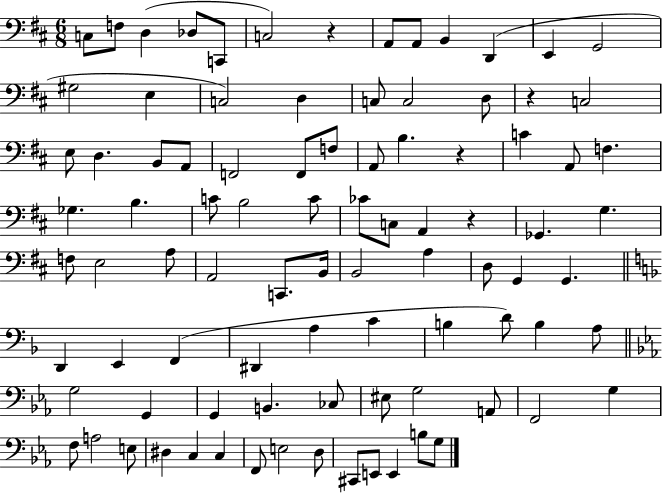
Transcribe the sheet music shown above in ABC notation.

X:1
T:
M:6/8
L:1/8
K:D clef=bass
=C, =F, (D,2 _D, =C,, | =C,4) z2 | A,, A,, B,,2 (D,,2 | E,,2 G,,4 |
^G,4 E,2 | =C,4) D,2 | =C, =C,4 D, | z2 =C,4 |
E, D,3 B,, A,, | =F,,4 =F,, =F, | A,, B,3 z2 | =C2 A,, =F,3 |
_G,3 B,3 | =C B,4 =C | _C =C, A,,2 z2 | _G,,3 =G,3 |
=F, E,4 A, | A,,4 =C,,3/2 B,,/2 | B,,4 A,2 | D, G,,2 G,,3 ||
K:Dm clef=bass
D,,2 E,,2 (F,,2 | ^D,,2 A,2 C2 | =B,2 D) =B,2 A, ||
K:Cm clef=bass
G,4 G,,2 | G,,2 =B,,3 _C, | ^E, G,4 =A,, | F,,4 G,2 |
F, =A,4 =E, | ^D,2 C,2 C,2 | F,, =E,4 D, | ^C,, =E,, =E,,2 =B, G, |]